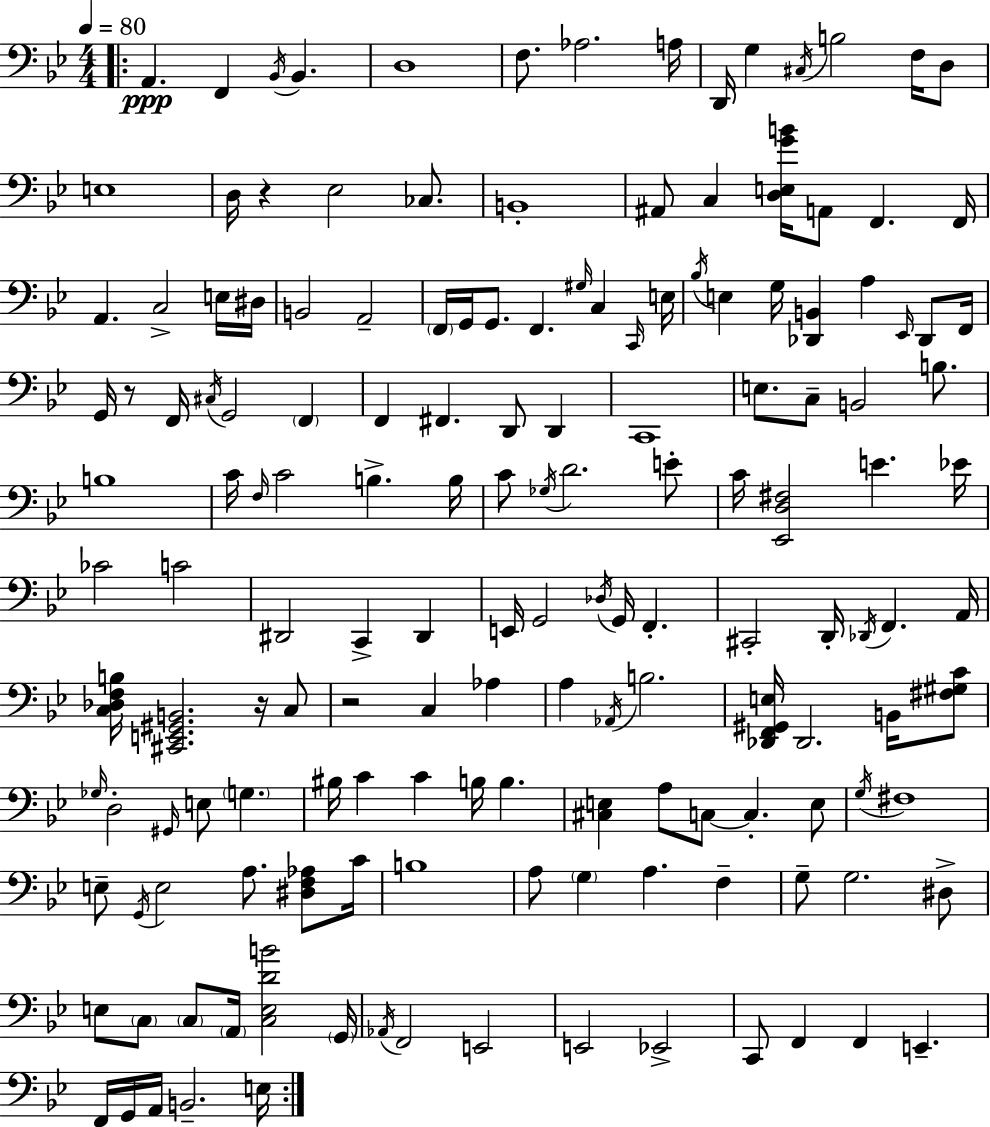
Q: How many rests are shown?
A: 4